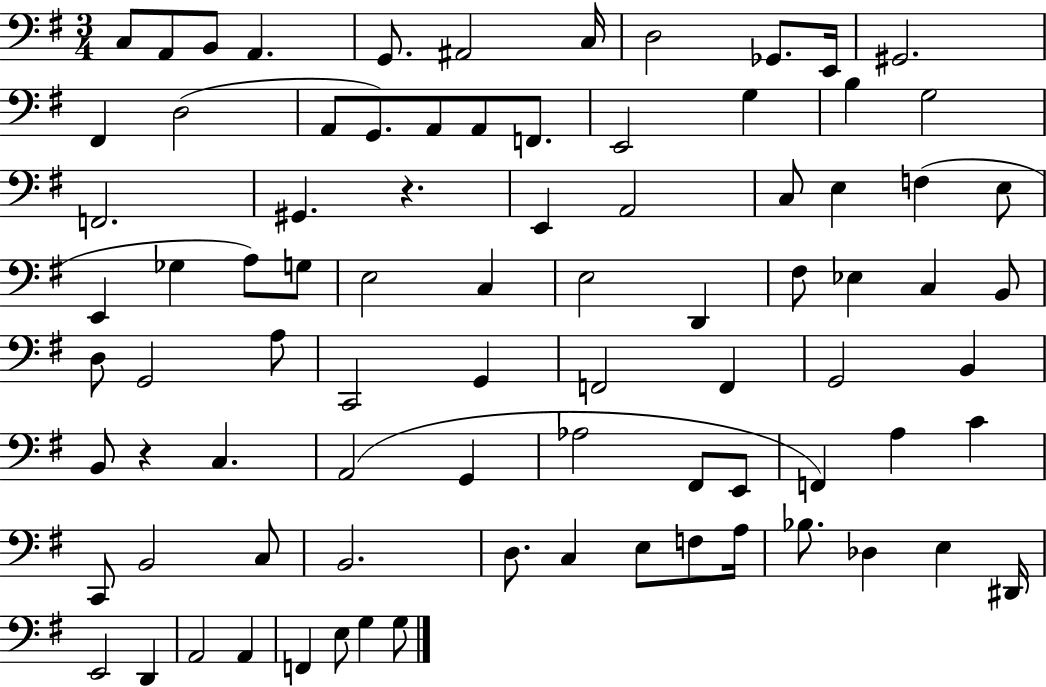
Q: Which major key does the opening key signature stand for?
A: G major